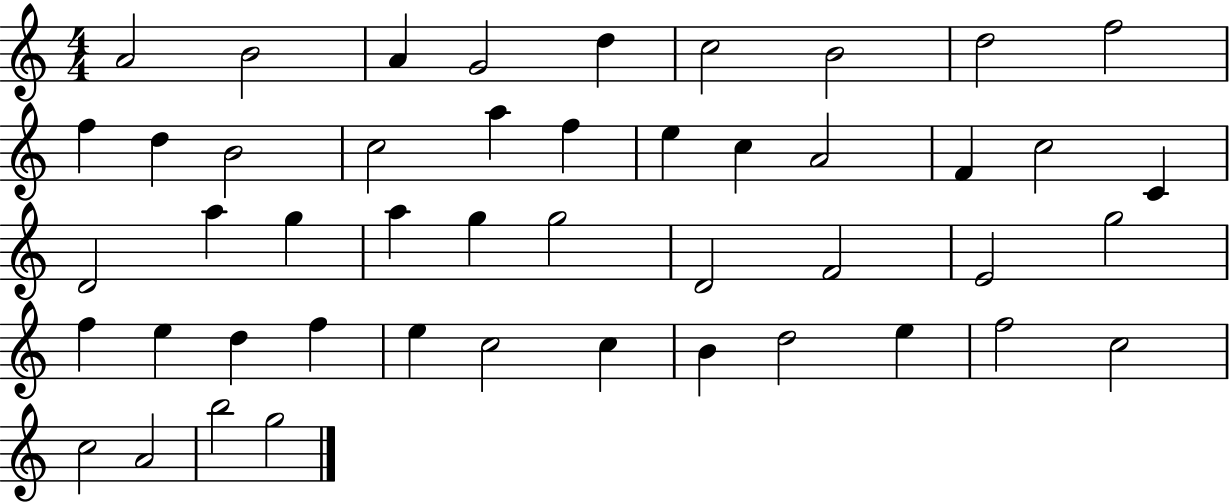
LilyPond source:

{
  \clef treble
  \numericTimeSignature
  \time 4/4
  \key c \major
  a'2 b'2 | a'4 g'2 d''4 | c''2 b'2 | d''2 f''2 | \break f''4 d''4 b'2 | c''2 a''4 f''4 | e''4 c''4 a'2 | f'4 c''2 c'4 | \break d'2 a''4 g''4 | a''4 g''4 g''2 | d'2 f'2 | e'2 g''2 | \break f''4 e''4 d''4 f''4 | e''4 c''2 c''4 | b'4 d''2 e''4 | f''2 c''2 | \break c''2 a'2 | b''2 g''2 | \bar "|."
}